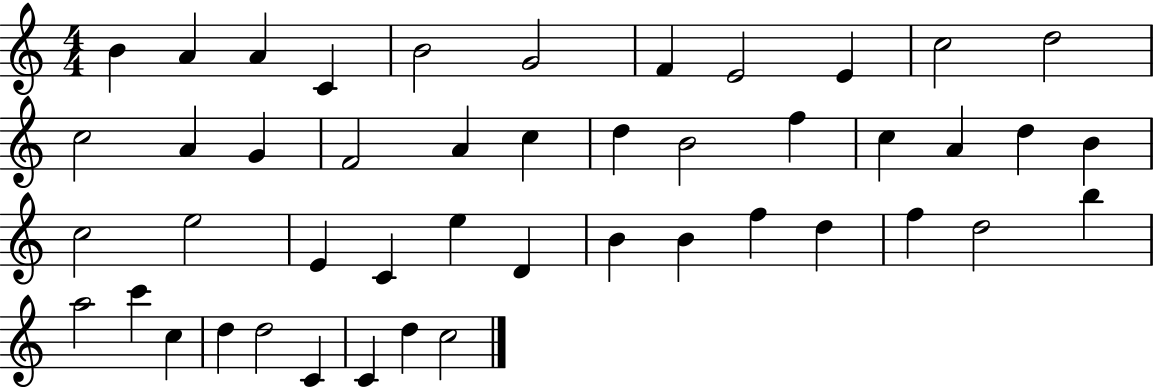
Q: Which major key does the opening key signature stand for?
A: C major